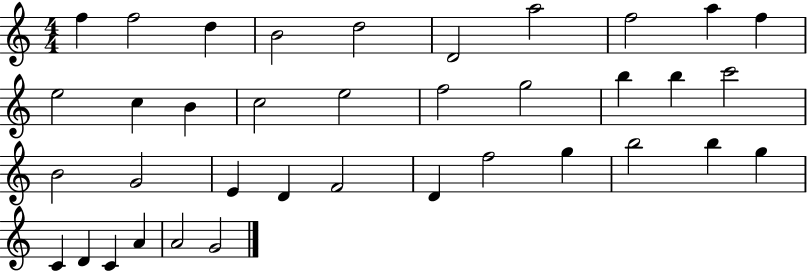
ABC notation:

X:1
T:
M:4/4
L:1/8
K:C
f2 f4 d2 | B4 d4 | D4 a4 | f4 a2 f2 |
e4 c2 B2 | c4 e4 | f4 g4 | b2 b2 c'4 |
B4 G4 | E2 D2 F4 | D2 f4 g2 | b4 b2 g2 |
C2 D2 C2 A2 | A4 G4 |]